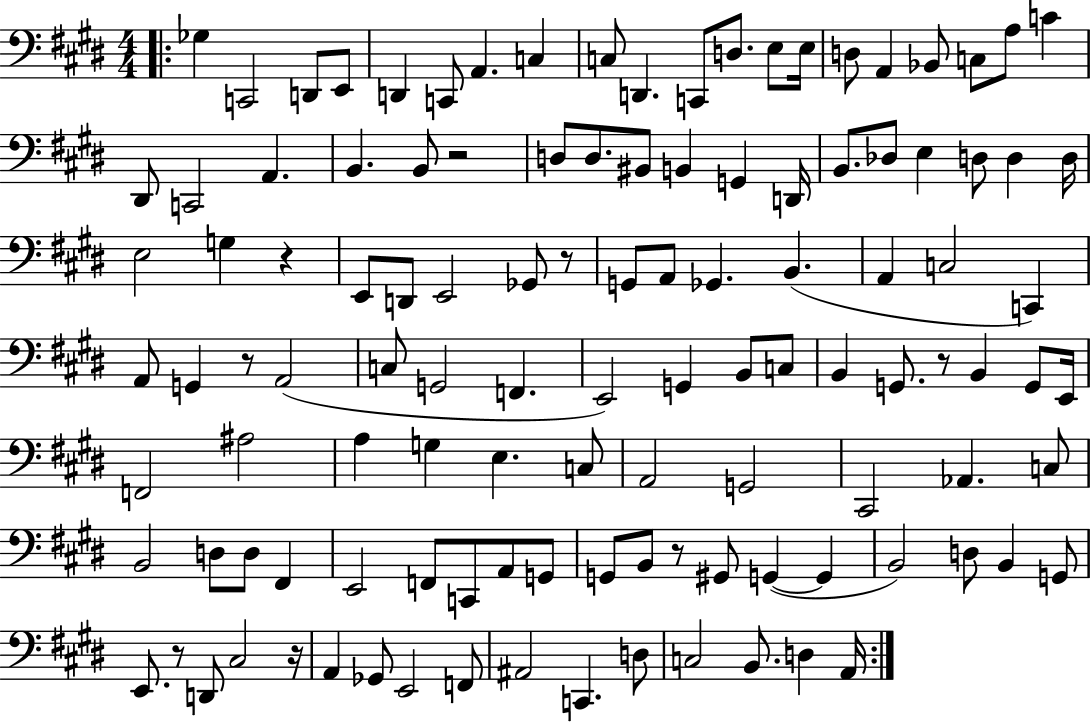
{
  \clef bass
  \numericTimeSignature
  \time 4/4
  \key e \major
  \repeat volta 2 { \bar ".|:" ges4 c,2 d,8 e,8 | d,4 c,8 a,4. c4 | c8 d,4. c,8 d8. e8 e16 | d8 a,4 bes,8 c8 a8 c'4 | \break dis,8 c,2 a,4. | b,4. b,8 r2 | d8 d8. bis,8 b,4 g,4 d,16 | b,8. des8 e4 d8 d4 d16 | \break e2 g4 r4 | e,8 d,8 e,2 ges,8 r8 | g,8 a,8 ges,4. b,4.( | a,4 c2 c,4) | \break a,8 g,4 r8 a,2( | c8 g,2 f,4. | e,2) g,4 b,8 c8 | b,4 g,8. r8 b,4 g,8 e,16 | \break f,2 ais2 | a4 g4 e4. c8 | a,2 g,2 | cis,2 aes,4. c8 | \break b,2 d8 d8 fis,4 | e,2 f,8 c,8 a,8 g,8 | g,8 b,8 r8 gis,8 g,4~( g,4 | b,2) d8 b,4 g,8 | \break e,8. r8 d,8 cis2 r16 | a,4 ges,8 e,2 f,8 | ais,2 c,4. d8 | c2 b,8. d4 a,16 | \break }
}